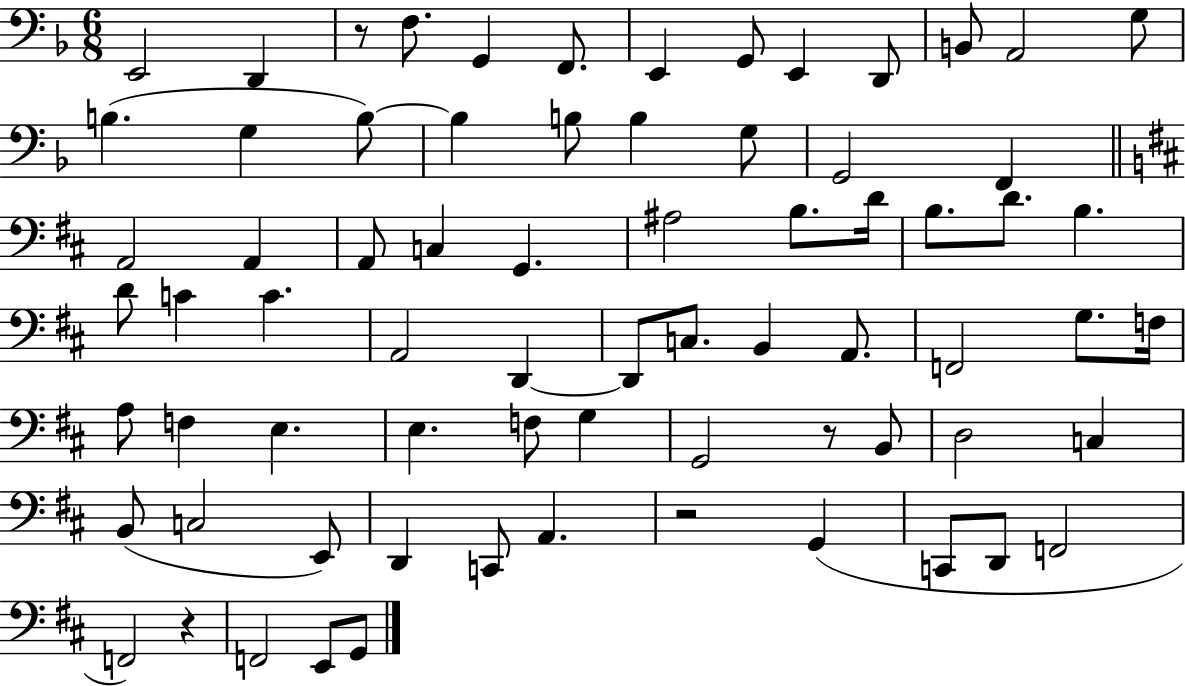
{
  \clef bass
  \numericTimeSignature
  \time 6/8
  \key f \major
  e,2 d,4 | r8 f8. g,4 f,8. | e,4 g,8 e,4 d,8 | b,8 a,2 g8 | \break b4.( g4 b8~) | b4 b8 b4 g8 | g,2 f,4 | \bar "||" \break \key d \major a,2 a,4 | a,8 c4 g,4. | ais2 b8. d'16 | b8. d'8. b4. | \break d'8 c'4 c'4. | a,2 d,4~ | d,8 c8. b,4 a,8. | f,2 g8. f16 | \break a8 f4 e4. | e4. f8 g4 | g,2 r8 b,8 | d2 c4 | \break b,8( c2 e,8) | d,4 c,8 a,4. | r2 g,4( | c,8 d,8 f,2 | \break f,2) r4 | f,2 e,8 g,8 | \bar "|."
}